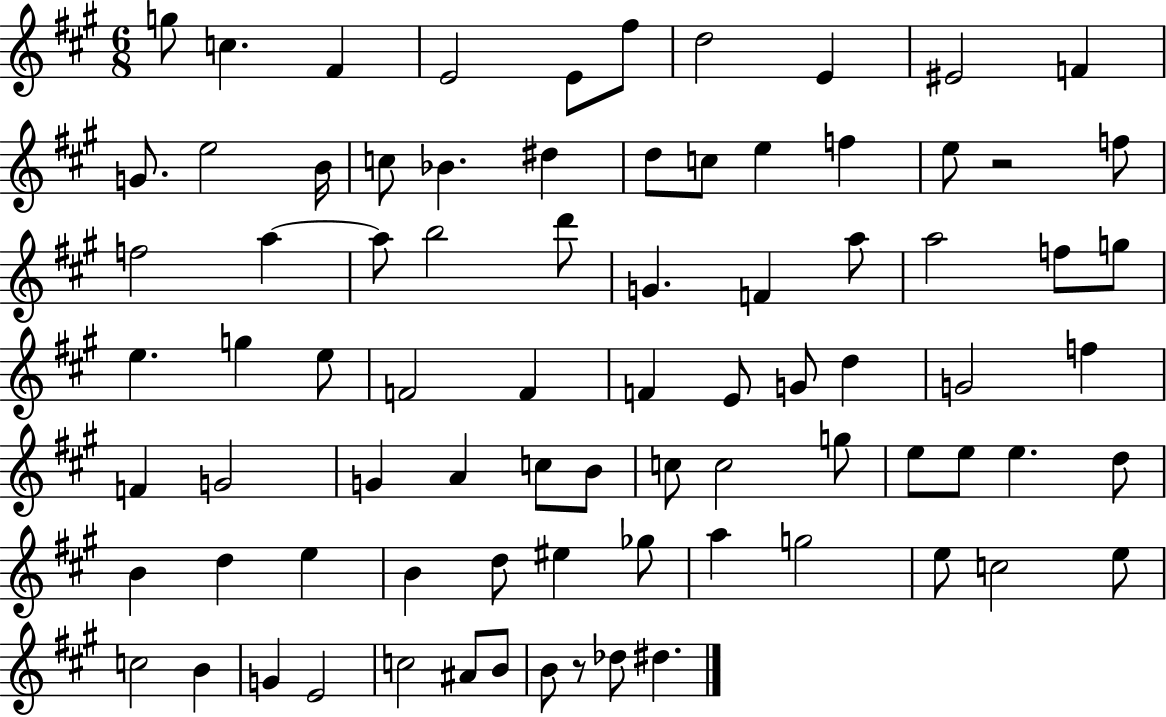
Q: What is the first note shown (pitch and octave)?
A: G5